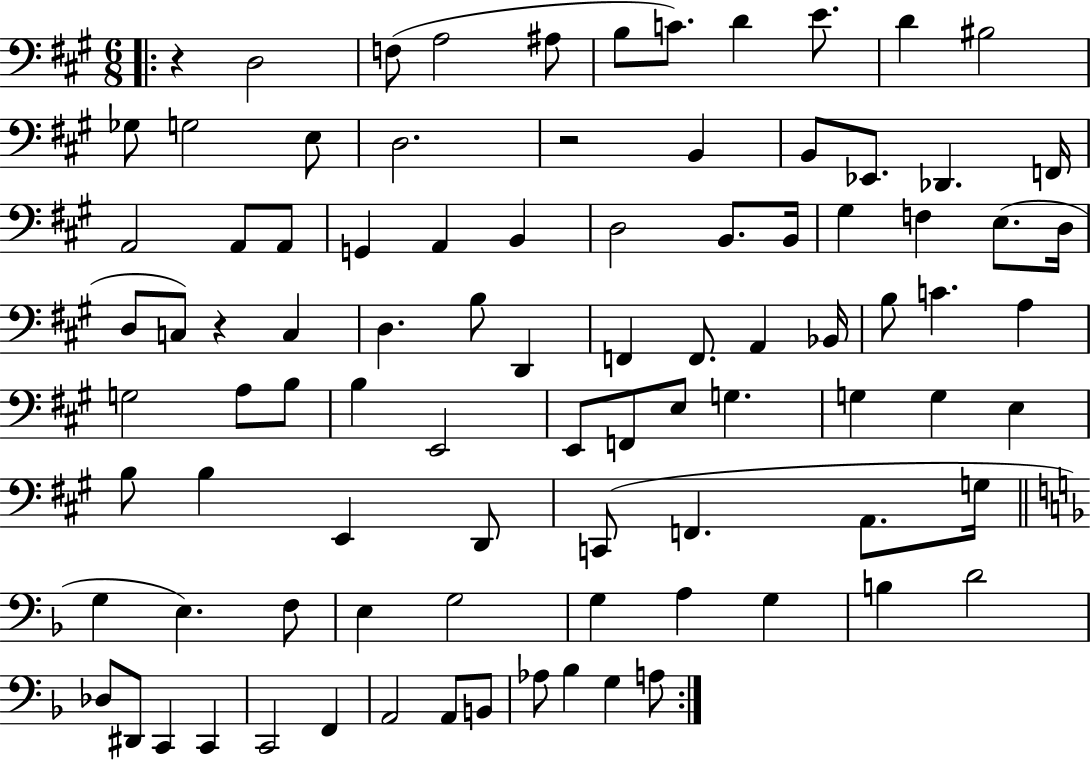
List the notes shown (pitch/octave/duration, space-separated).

R/q D3/h F3/e A3/h A#3/e B3/e C4/e. D4/q E4/e. D4/q B#3/h Gb3/e G3/h E3/e D3/h. R/h B2/q B2/e Eb2/e. Db2/q. F2/s A2/h A2/e A2/e G2/q A2/q B2/q D3/h B2/e. B2/s G#3/q F3/q E3/e. D3/s D3/e C3/e R/q C3/q D3/q. B3/e D2/q F2/q F2/e. A2/q Bb2/s B3/e C4/q. A3/q G3/h A3/e B3/e B3/q E2/h E2/e F2/e E3/e G3/q. G3/q G3/q E3/q B3/e B3/q E2/q D2/e C2/e F2/q. A2/e. G3/s G3/q E3/q. F3/e E3/q G3/h G3/q A3/q G3/q B3/q D4/h Db3/e D#2/e C2/q C2/q C2/h F2/q A2/h A2/e B2/e Ab3/e Bb3/q G3/q A3/e